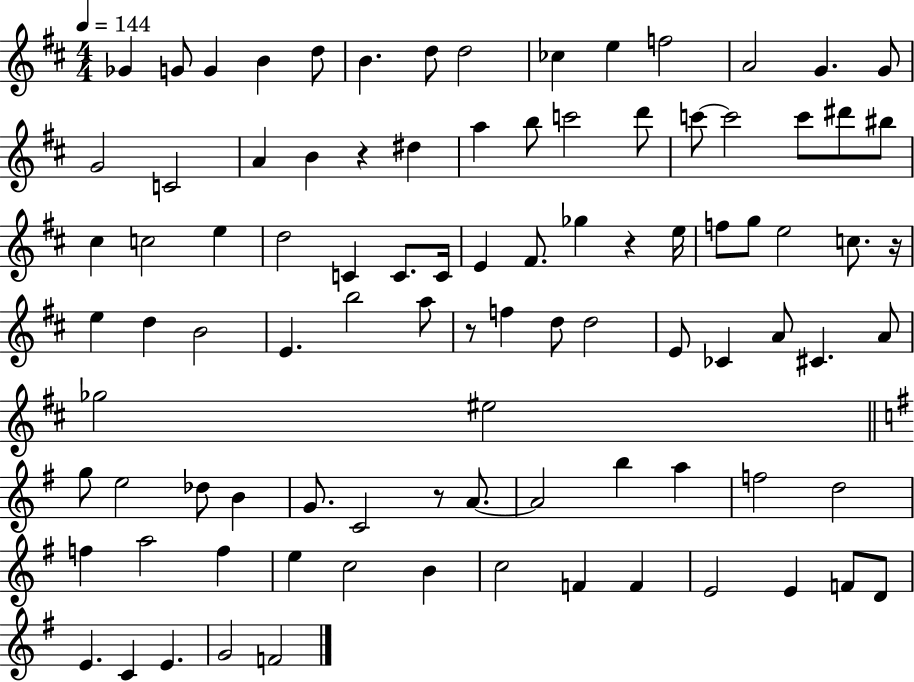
X:1
T:
M:4/4
L:1/8
Q:1/4=144
K:D
_G2 =G =G2 B2 d | B3 d d4 | _c2 e2 =f4 | A4 G3 G |
G4 =C4 | A2 B2 z2 ^d2 | a2 b =c'4 d' | =c'- =c'4 =c' ^d' ^b |
c2 =c4 e2 | d4 =C2 =C3/2 =C/2 | E2 F3/2 _g2 z2 e/2 | =f g e4 =c3/2 z/2 |
e2 d2 B4 | E3 b4 a | z =f2 d d4 | E _C2 A ^C3 A |
_g4 ^e4 ||
K:G
g e4 _d B2 | G3/2 C4 z A3/2- | A4 b2 a2 | =f4 d4 |
=f2 a4 =f2 | e2 c4 B2 | c4 =F2 =F2 | E4 E2 =F D |
E3 C2 E3 | G4 =F4 |]